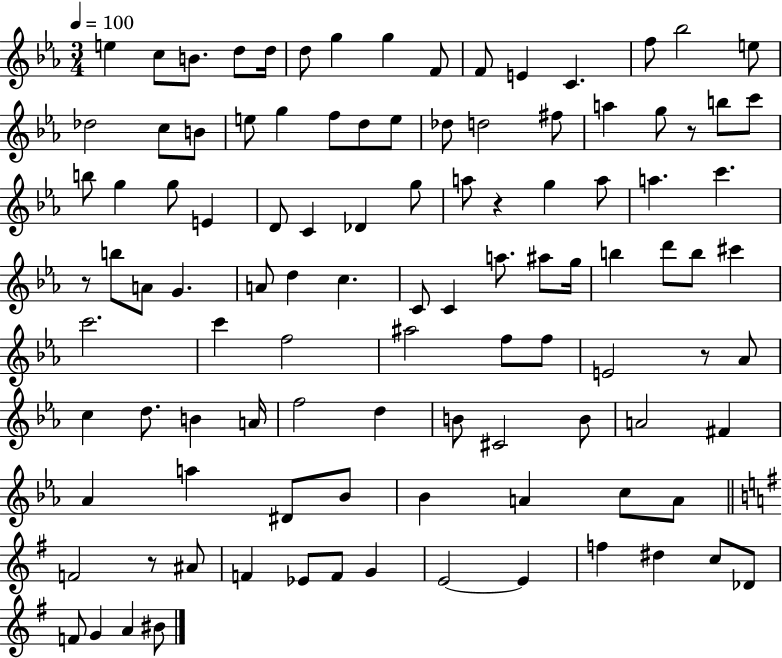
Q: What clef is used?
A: treble